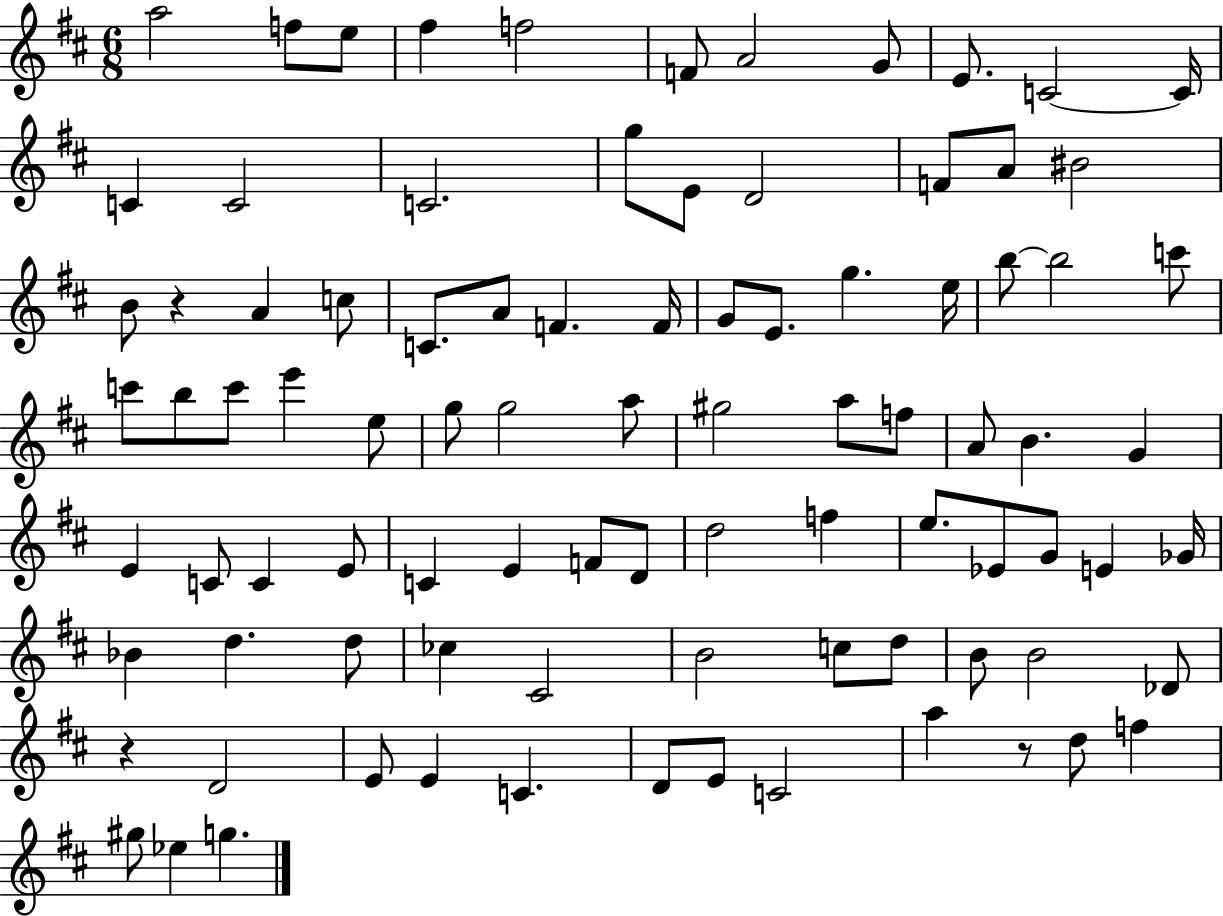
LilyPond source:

{
  \clef treble
  \numericTimeSignature
  \time 6/8
  \key d \major
  a''2 f''8 e''8 | fis''4 f''2 | f'8 a'2 g'8 | e'8. c'2~ c'16 | \break c'4 c'2 | c'2. | g''8 e'8 d'2 | f'8 a'8 bis'2 | \break b'8 r4 a'4 c''8 | c'8. a'8 f'4. f'16 | g'8 e'8. g''4. e''16 | b''8~ b''2 c'''8 | \break c'''8 b''8 c'''8 e'''4 e''8 | g''8 g''2 a''8 | gis''2 a''8 f''8 | a'8 b'4. g'4 | \break e'4 c'8 c'4 e'8 | c'4 e'4 f'8 d'8 | d''2 f''4 | e''8. ees'8 g'8 e'4 ges'16 | \break bes'4 d''4. d''8 | ces''4 cis'2 | b'2 c''8 d''8 | b'8 b'2 des'8 | \break r4 d'2 | e'8 e'4 c'4. | d'8 e'8 c'2 | a''4 r8 d''8 f''4 | \break gis''8 ees''4 g''4. | \bar "|."
}